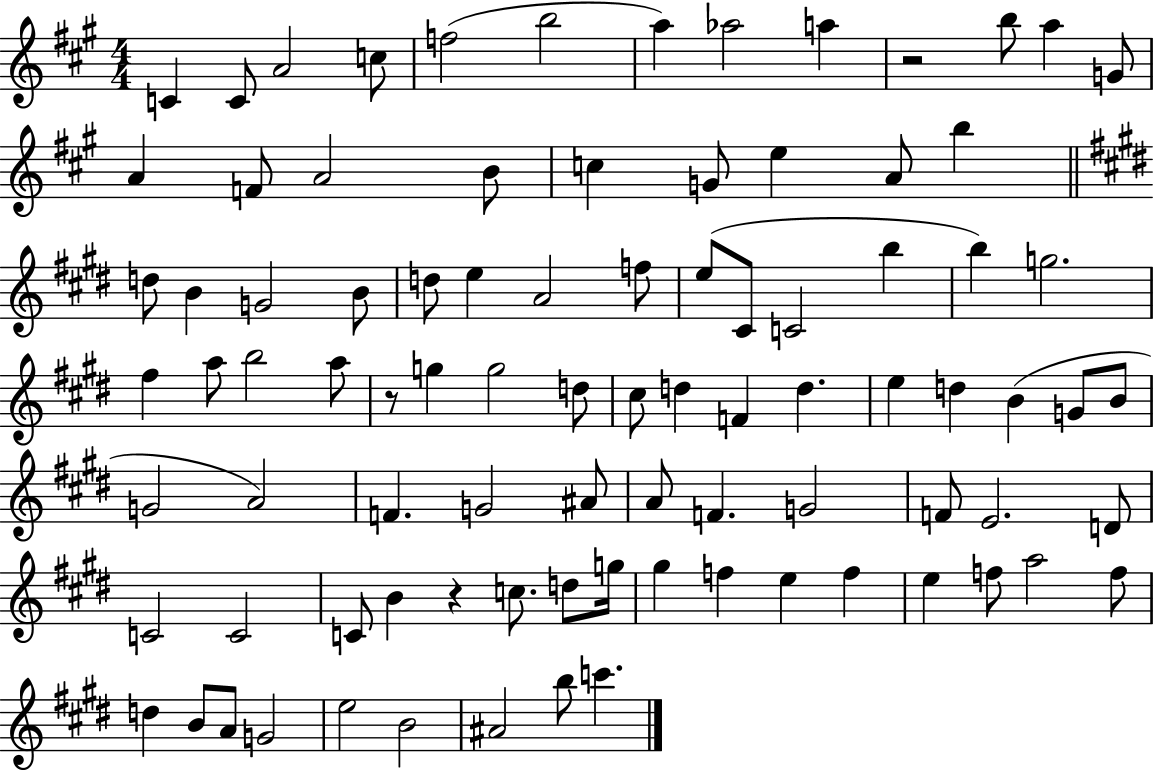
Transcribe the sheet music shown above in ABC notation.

X:1
T:
M:4/4
L:1/8
K:A
=C2 =C A4 =c | (=f4 b4 | a2) _a4 =a2 | z4 b a2 =G |
A2 =F A4 B | =c2 =G e2 A b2 ||
K:E
=d B2 =G4 B | =d e2 A4 =f | (e C =C4 b2 | b2) =g6 |
f2 a b4 a | z =g2 =g4 =d | c =d2 =F2 =d3 | e2 =d2 (B2 =G B |
=G4 A4) | =F3 =G4 ^A | A =F3 =G4 | =F E6 =D |
=C4 =C4 | =C B2 z2 =c3/2 =d =g/2 | g2 =f2 e2 =f2 | e2 =f a4 =f |
=d2 B A =G4 | e4 B4 | ^A4 b =c'3 |]